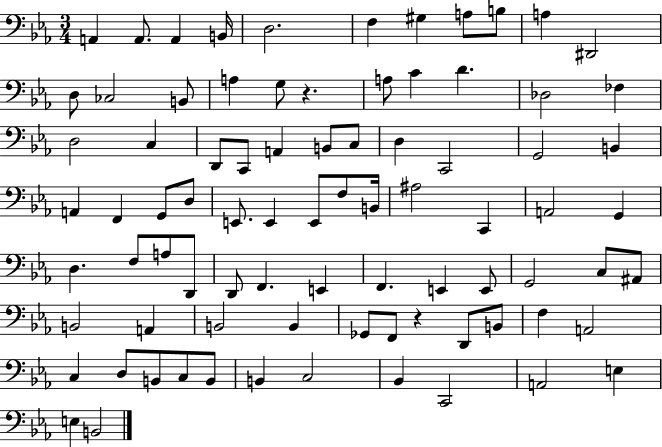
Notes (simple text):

A2/q A2/e. A2/q B2/s D3/h. F3/q G#3/q A3/e B3/e A3/q D#2/h D3/e Cb3/h B2/e A3/q G3/e R/q. A3/e C4/q D4/q. Db3/h Fb3/q D3/h C3/q D2/e C2/e A2/q B2/e C3/e D3/q C2/h G2/h B2/q A2/q F2/q G2/e D3/e E2/e. E2/q E2/e F3/e B2/s A#3/h C2/q A2/h G2/q D3/q. F3/e A3/e D2/e D2/e F2/q. E2/q F2/q. E2/q E2/e G2/h C3/e A#2/e B2/h A2/q B2/h B2/q Gb2/e F2/e R/q D2/e B2/e F3/q A2/h C3/q D3/e B2/e C3/e B2/e B2/q C3/h Bb2/q C2/h A2/h E3/q E3/q B2/h